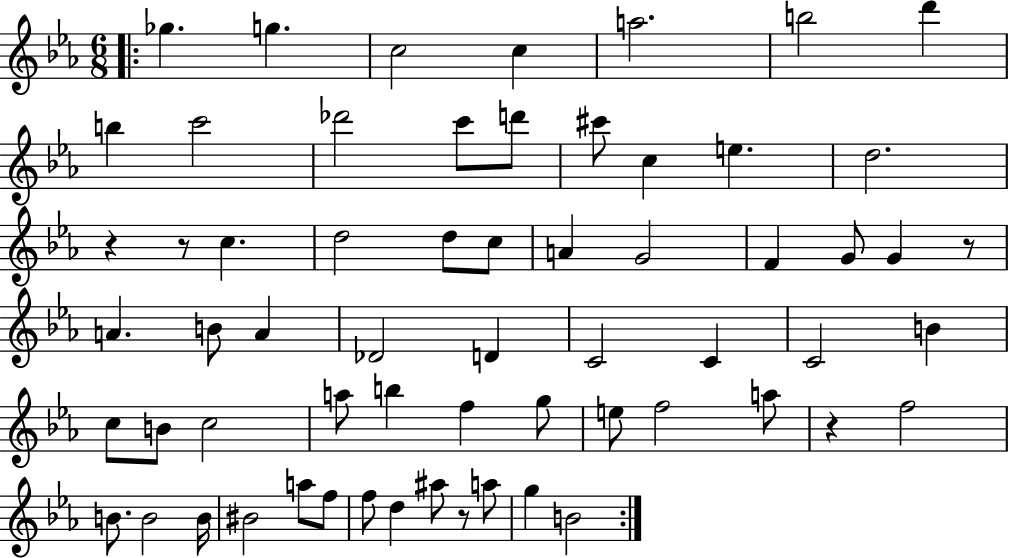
X:1
T:
M:6/8
L:1/8
K:Eb
|: _g3 =g3 | c4 c2 | =a6 | =b4 d'2 |
=b2 c'4 | _d'4 c' =d' | ^c' =c2 =e3 | d6 |
z2 z c3 | d4 d c | =A2 G4 | F2 G G2 z |
=A3 =B =A2 | _D4 =D2 | C4 C2 | C4 =B2 |
c =B c4 | =a =b2 f2 g | =e f4 =a | z2 f4 |
=B3/2 =B4 =B/2 | ^B4 =a f | f d2 ^a z =a | g2 =B4 :|